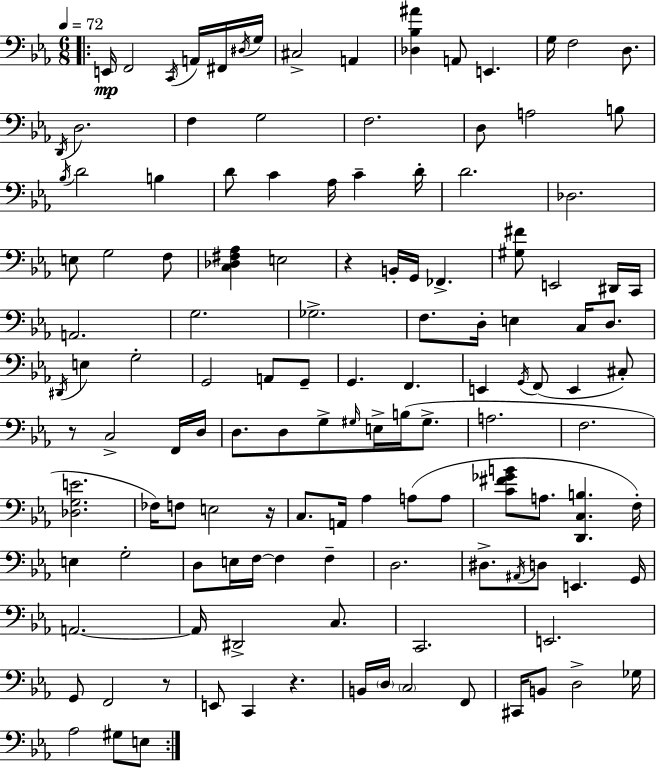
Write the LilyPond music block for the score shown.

{
  \clef bass
  \numericTimeSignature
  \time 6/8
  \key c \minor
  \tempo 4 = 72
  \repeat volta 2 { \bar ".|:" e,16\mp f,2 \acciaccatura { c,16 } a,16 fis,16 \acciaccatura { dis16 } g16 | cis2-> a,4 | <des bes ais'>4 a,8 e,4. | g16 f2 d8. | \break \acciaccatura { d,16 } d2. | f4 g2 | f2. | d8 a2 b8 | \break \acciaccatura { bes16 } d'2 b4 | d'8 c'4 aes16 c'4-- d'16-. | d'2. | des2. | \break e8 g2 f8 | <c des fis aes>4 e2 | r4 b,16-. g,16 fes,4.-> | <gis fis'>8 e,2 dis,16 c,16 | \break a,2. | g2. | ges2.-> | f8. d16-. e4 c16 d8. | \break \acciaccatura { dis,16 } e4 g2-. | g,2 a,8 g,8-- | g,4. f,4. | e,4 \acciaccatura { g,16 } f,8( e,4 cis8-.) | \break r8 c2-> f,16 d16 | d8. d8 g8-> \grace { gis16 } e16-> b16( gis8.-> | a2. | f2. | \break <des g e'>2. | fes16) f8 e2 r16 | c8. a,16 aes4 a8( a8 | <c' fis' ges' b'>8 a8. <d, c b>4. f16-.) | \break e4 g2-. | d8 e16 f16~ f4 f4-- | d2. | dis8.-> \acciaccatura { ais,16 } d8 e,4. g,16 | \break a,2.~ | a,16 dis,2-> c8. | c,2. | e,2. | \break g,8 f,2 r8 | e,8 c,4 r4. | b,16 \parenthesize d16 \parenthesize c2 f,8 | cis,16 b,8 d2-> ges16 | \break aes2 gis8 e8 | }
}